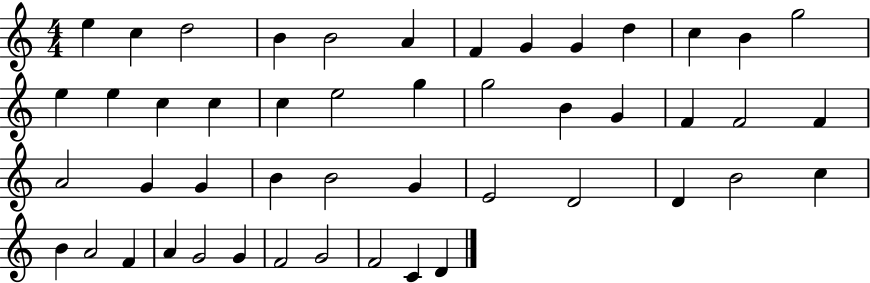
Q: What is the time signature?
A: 4/4